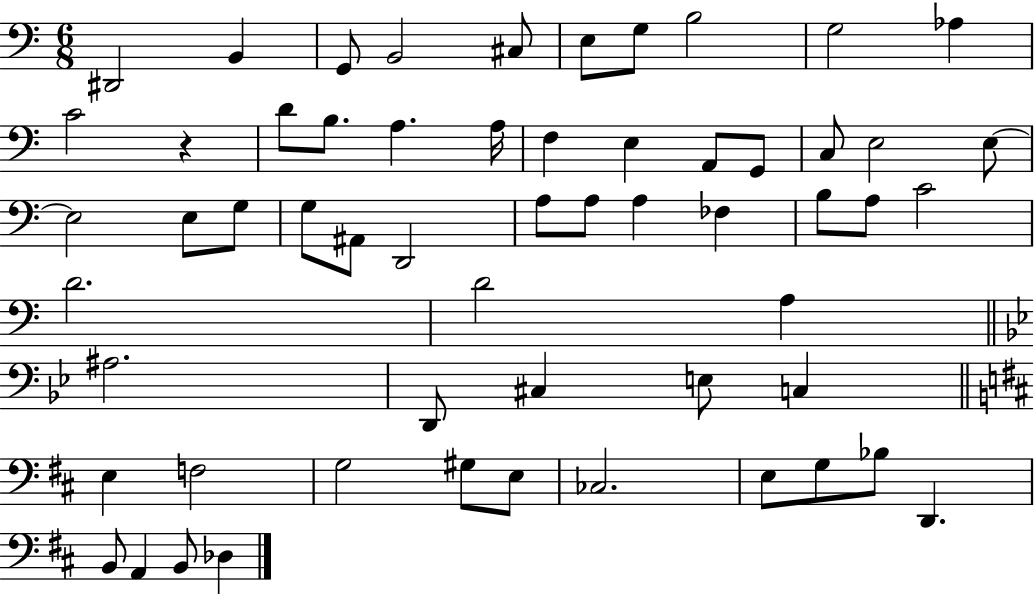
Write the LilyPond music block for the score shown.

{
  \clef bass
  \numericTimeSignature
  \time 6/8
  \key c \major
  dis,2 b,4 | g,8 b,2 cis8 | e8 g8 b2 | g2 aes4 | \break c'2 r4 | d'8 b8. a4. a16 | f4 e4 a,8 g,8 | c8 e2 e8~ | \break e2 e8 g8 | g8 ais,8 d,2 | a8 a8 a4 fes4 | b8 a8 c'2 | \break d'2. | d'2 a4 | \bar "||" \break \key bes \major ais2. | d,8 cis4 e8 c4 | \bar "||" \break \key d \major e4 f2 | g2 gis8 e8 | ces2. | e8 g8 bes8 d,4. | \break b,8 a,4 b,8 des4 | \bar "|."
}